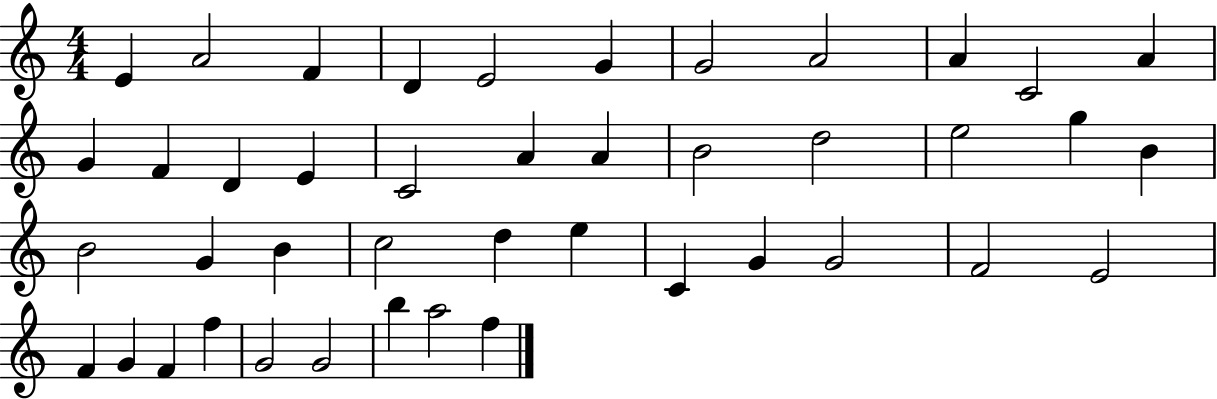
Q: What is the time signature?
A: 4/4